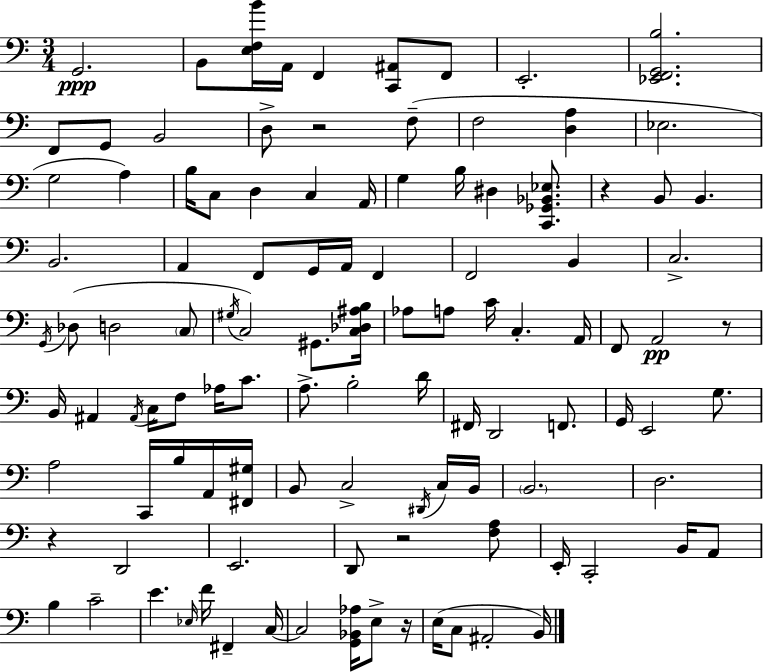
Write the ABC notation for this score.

X:1
T:
M:3/4
L:1/8
K:Am clef=bass
!ppp!G,,6 | B,, [E,F,B]/2 A,,/2 F,,2 [C,,^A,,] F,, | .E,,6 | [_E,,F,,G,,B,]6 |
F,, G,, B,,4 | !accent!D, z4 (!tenuto!F, | F,4 [D,A,]2 | _E,6 |
G,4 A,2) | B,/2 C, D,2 C,2 A,,/2 | G,2 B,/2 ^D,2 [C,,_G,,_B,,_E,]3/2 | z2 B,, B,,3 |
B,,6 | A,,2 F,, G,,/2 A,,/2 F,,2 | F,,4 B,,2 | !accent!C,6 |
{/G,,/2} (_D, =D,4 C, | {/^G,/2} C,4) ^G,,3/2 [C,_D,^A,B,]/2 | _A, =A, C/2 .C,3 =A,,/2 | F,, !pp!A,,4 z |
B,,/2 ^A,,2 {/^A,,/2} C,/2 F, _A,/2 C3/2 | !accent!A,3/2 .B,4 D/2 | ^F,,/2 D,,4 =F,,3/2 | G,,/2 E,,4 G,3/2 |
A,4 C,,/2 B,/2 A,,/2 [^F,,^G,]/2 | B,, !accent!C,4 {/^D,,/2} C,/2 B,,/2 | B,,6 | D,6 |
z2 D,,4 | E,,6 | D,, z4 [F,A,] | .E,,/2 .C,,4 B,,/2 A,, |
B,2 !tenuto!C4 | E3 {_E,/2} F/2 !tenuto!^F,,2 C,/2- | C,4 [G,,_B,,_A,]/2 !accent!E, z/2 | (E,/2 C, .^A,,4 B,,/2) |]